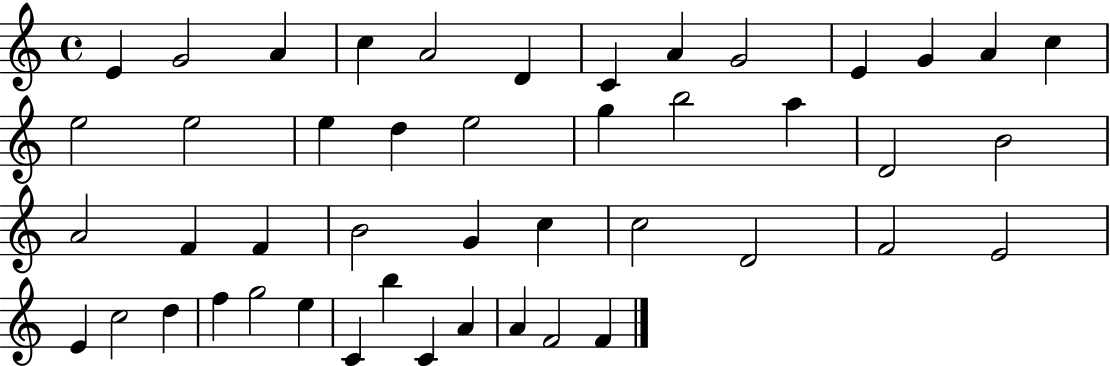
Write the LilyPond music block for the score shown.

{
  \clef treble
  \time 4/4
  \defaultTimeSignature
  \key c \major
  e'4 g'2 a'4 | c''4 a'2 d'4 | c'4 a'4 g'2 | e'4 g'4 a'4 c''4 | \break e''2 e''2 | e''4 d''4 e''2 | g''4 b''2 a''4 | d'2 b'2 | \break a'2 f'4 f'4 | b'2 g'4 c''4 | c''2 d'2 | f'2 e'2 | \break e'4 c''2 d''4 | f''4 g''2 e''4 | c'4 b''4 c'4 a'4 | a'4 f'2 f'4 | \break \bar "|."
}